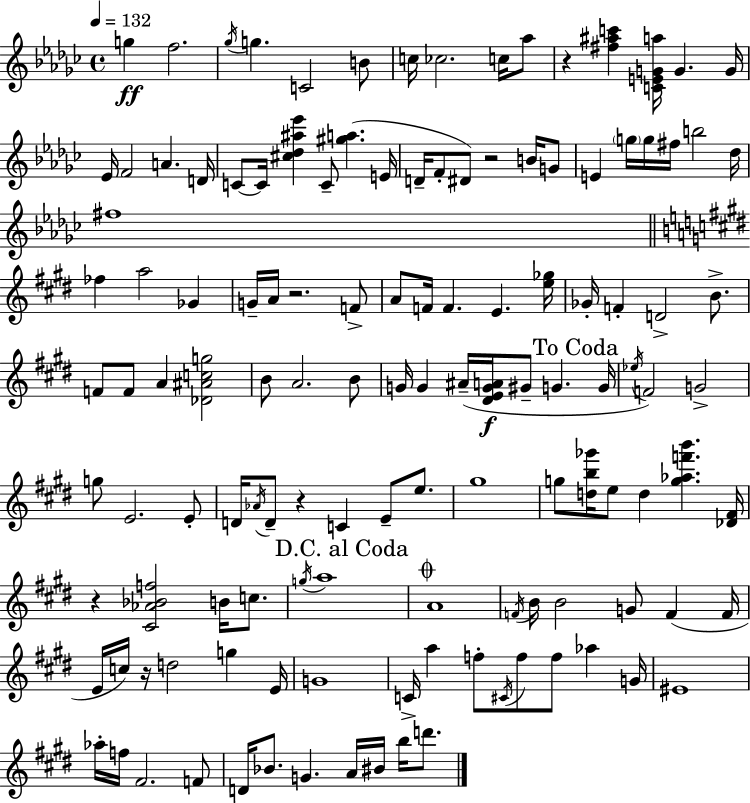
X:1
T:
M:C
L:1/8
Q:1/4=132
K:Ebm
!ff!=g2 f6 | {/g/2} =g3 =C4 =B | =c/2 _c6 =c/2 a | z2 [^f^a=c']2 [=C=E=G=a]/2 =G3 =G/2 |
E/2 F4 =A3 =D/2 | =C- =C/2 [^cd^ae']2 !tenuto!=C ([^g=a]3 =E/2 | !tenuto!=D/2 .F ^D) z4 =B/2 =G | =E2 =g/2 =g/2 ^f/2 =b4 d/2 |
^f8 ||
K:E
_f2 a4 _G2 | !tenuto!=G/2 A/2 z6 !accent!=F | A =F/2 =F3 E3 [e_g]/2 | ._G/2 .=F2 !accent!=D4 !accent!B3/2 |
=F =F A2 [_D^A=c=g]4 | B A6 B | =G/2 =G2 (!tenuto!^A/2 !f![DE=G=A]/2 !tenuto!^G =G3 =G/2 "^To Coda"| {/_e/2} =F4) !accent!=G4 |
=g E6 .E | =D/2 {/_A/2} !tenuto!=D z2 =C2 !tenuto!E e3/2 | g8 | =g [=db_g']/2 e =d2 [=g_a=f'b']3 [_D^F]/2 |
z2 [C_A_B=f]4 =B/2 =c3/2 | {/=g/2} a8 "^D.C. al Coda"| !coda!A8 | {/=F/2} B/2 B4 =G (=F2 =F/2 |
E/2 =c/2) z/2 =d4 =g2 E/2 | =G8 | !accent!=C/2 a2 .=f {/^C/2} =f =f _a2 =G/2 | ^E8 |
._a/2 =f/2 ^F6 =F | =D/2 _B3/2 =G3 A/2 ^B/2 =b/2 =d'3/2 |]